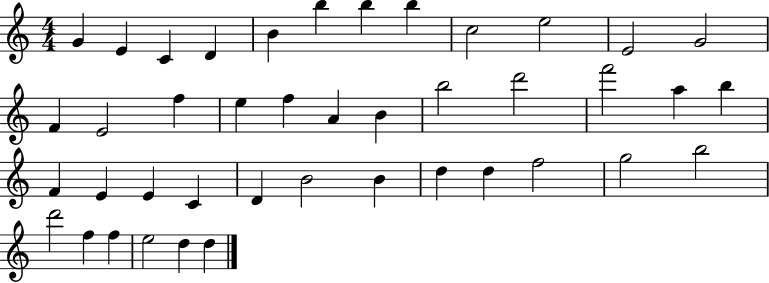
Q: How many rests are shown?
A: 0